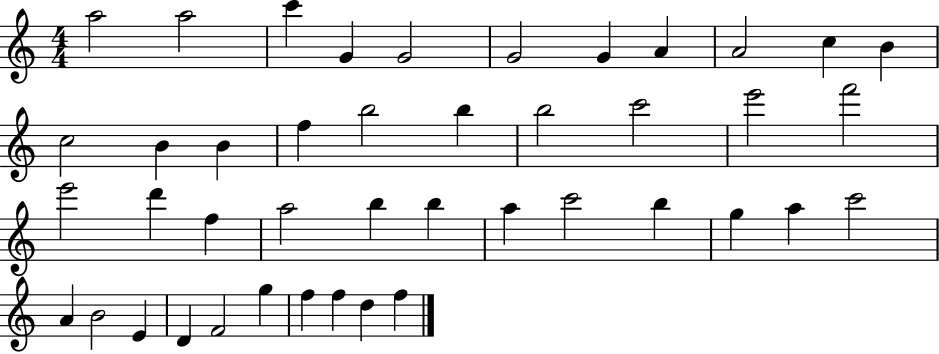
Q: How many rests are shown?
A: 0